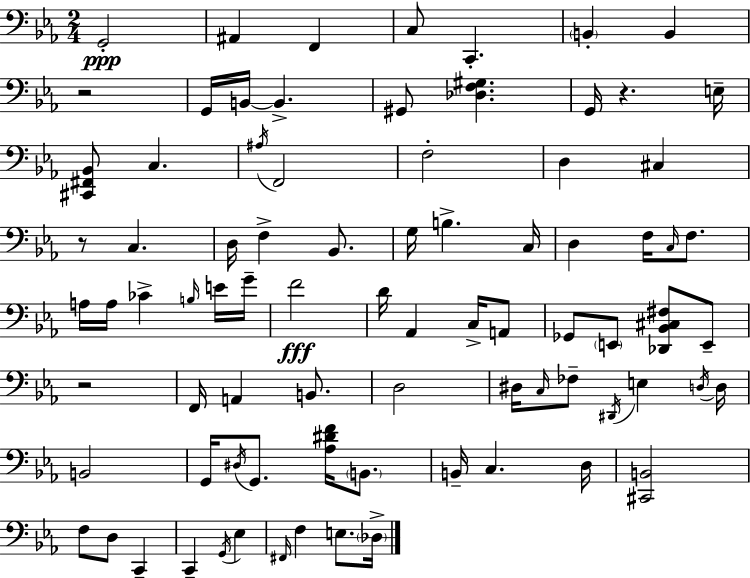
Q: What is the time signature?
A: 2/4